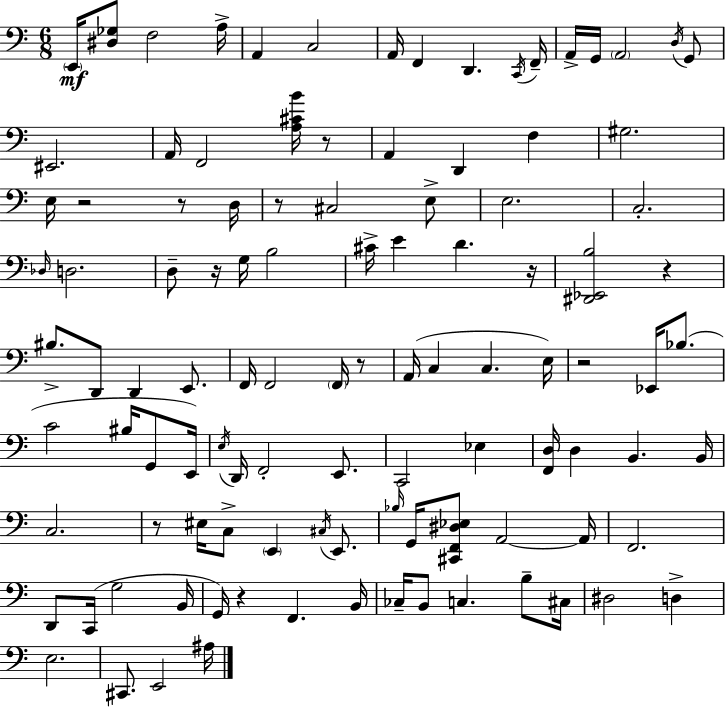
X:1
T:
M:6/8
L:1/8
K:C clef=bass
!mf!E,,/2 [^D,_G,] F,4 !accent!A,/2 | A,,2 C,4 | A,,/2 F,,2 D,,3 {/C,,/2} !tenuto!F,,/2 | !accent!A,,/2 G,,/2 A,,4 {/D,/2} G,, |
^E,,6 | A,,/2 F,,4 [A,^CB]/2 z | A,,2 D,,2 F,2 | ^G,6 |
E,/2 z4 z D,/2 | z ^C,4 !accent!E, | E,6 | .C,6 |
{_D,/2} =D,6 | !tenuto!D, z/2 G,/2 B,4 | !accent!^C/2 E2 D3 z/2 | [^D,,_E,,B,]4 z2 |
!accent!^B,3/2 D,, D,,2 E,,3/2 | F,,/2 F,,4 F,,/2 z | (A,,/2 C,2 C,3 E,/2) | z4 _E,,/2 (_B,3/2 |
C4 ^B,/2 G,, E,,/2) | {/E,/2} D,,/2 .F,,4 E,,3/2 | C,,4 _E,2 | [F,,D,]/2 D,2 B,,3 B,,/2 |
C,6 | z ^E,/2 !accent!C, =E,,2 {/^C,/2} =E,,3/2 | {_B,/2} G,,/2 [^C,,F,,^D,_E,] A,,4- A,,/2 | F,,6 |
D,, (C,,/2 G,4 B,,/2 | G,,/2) z2 F,,3 B,,/2 | !tenuto!_C,/2 B,, =C,3 !tenuto!B, ^C,/2 | ^D,4 !accent!=D,2 |
E,6 | ^C,,3/2 E,,4 ^A,/2 |]